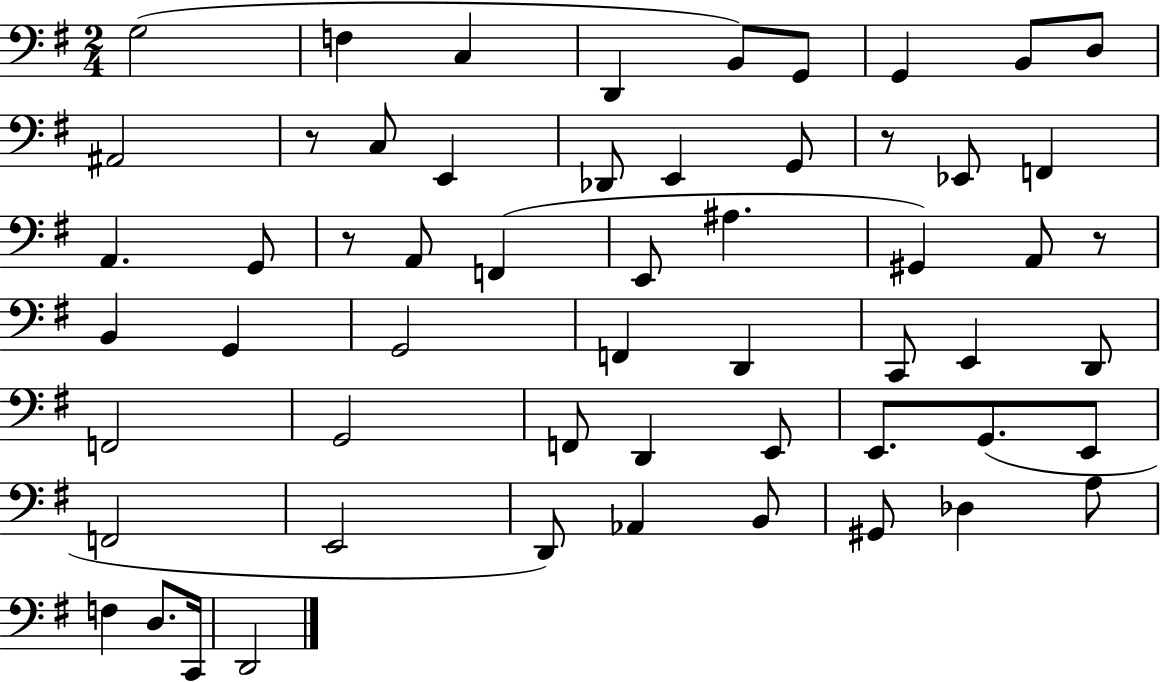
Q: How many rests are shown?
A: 4